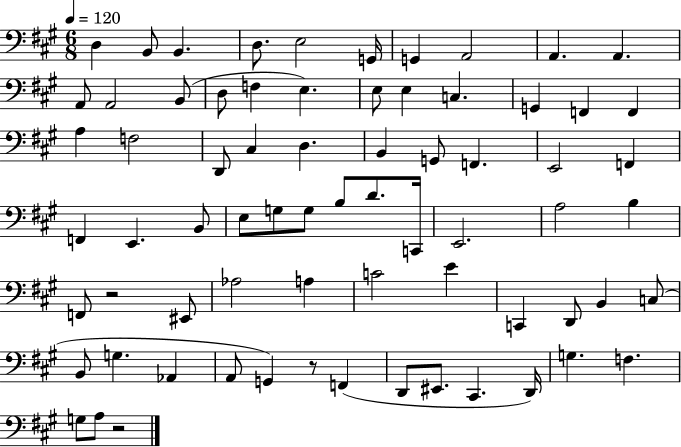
X:1
T:
M:6/8
L:1/8
Q:1/4=120
K:A clef=bass
D,2 B,, B,,3 | D,3/2 E,4 =G,,/2 | =G,,2 A,,4 | A,,3 A,,3 |
A,, A,,4 (B,, | D, =F,2 E,3) | E, E,2 =C,3 | =G,,2 =F,,2 =F,,2 |
A,2 =F,4 | D,, C,2 D,3 | B,,2 =G,, =F,,3 | E,,4 =F,,2 |
=F,,2 E,,3 B,, | E, =G, =G, B, D3/2 =C,,/2 | E,,6 | A,4 B,2 |
=F,, z4 ^E,, | _A,4 =A,2 | =C4 E2 | =C,,2 D,, B,,2 (=C, |
B,, =G,3 _A,,2 | A,, =G,,2) z (=F,,2 | D,, ^E,,3/2 C,,3 D,,/2) | =G,3 =F,3 |
=G, A, z4 |]